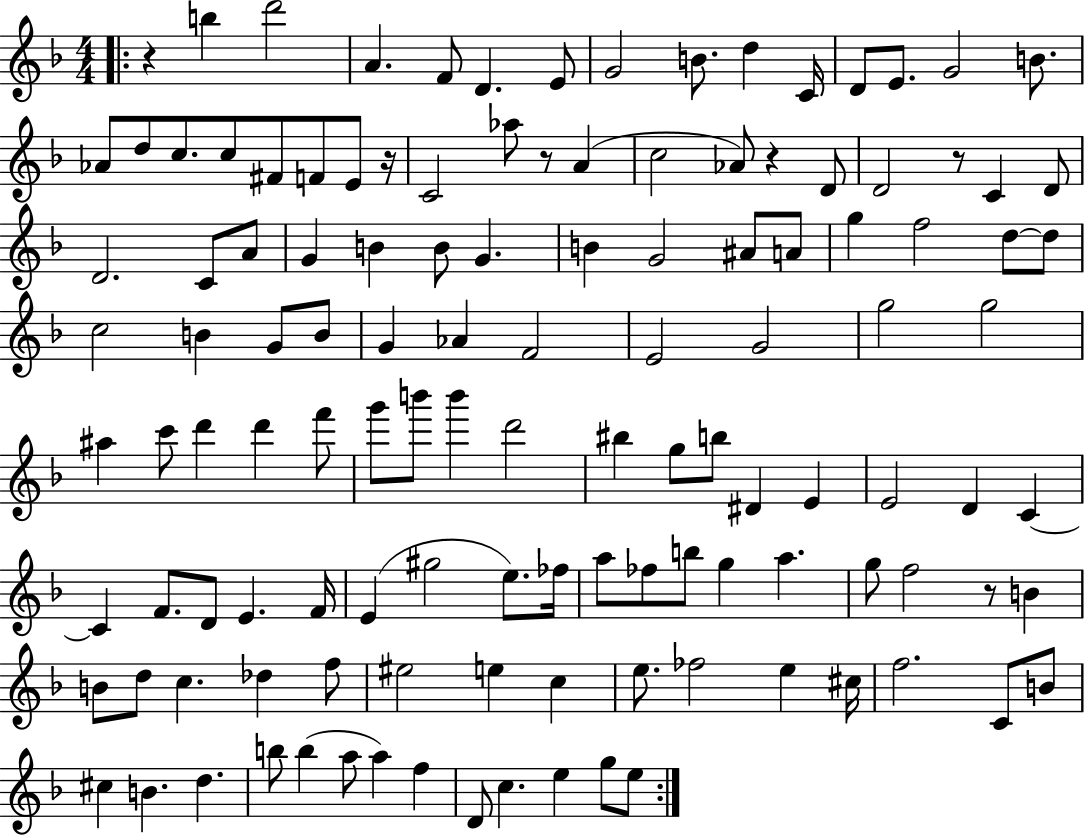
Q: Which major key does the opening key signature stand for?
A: F major